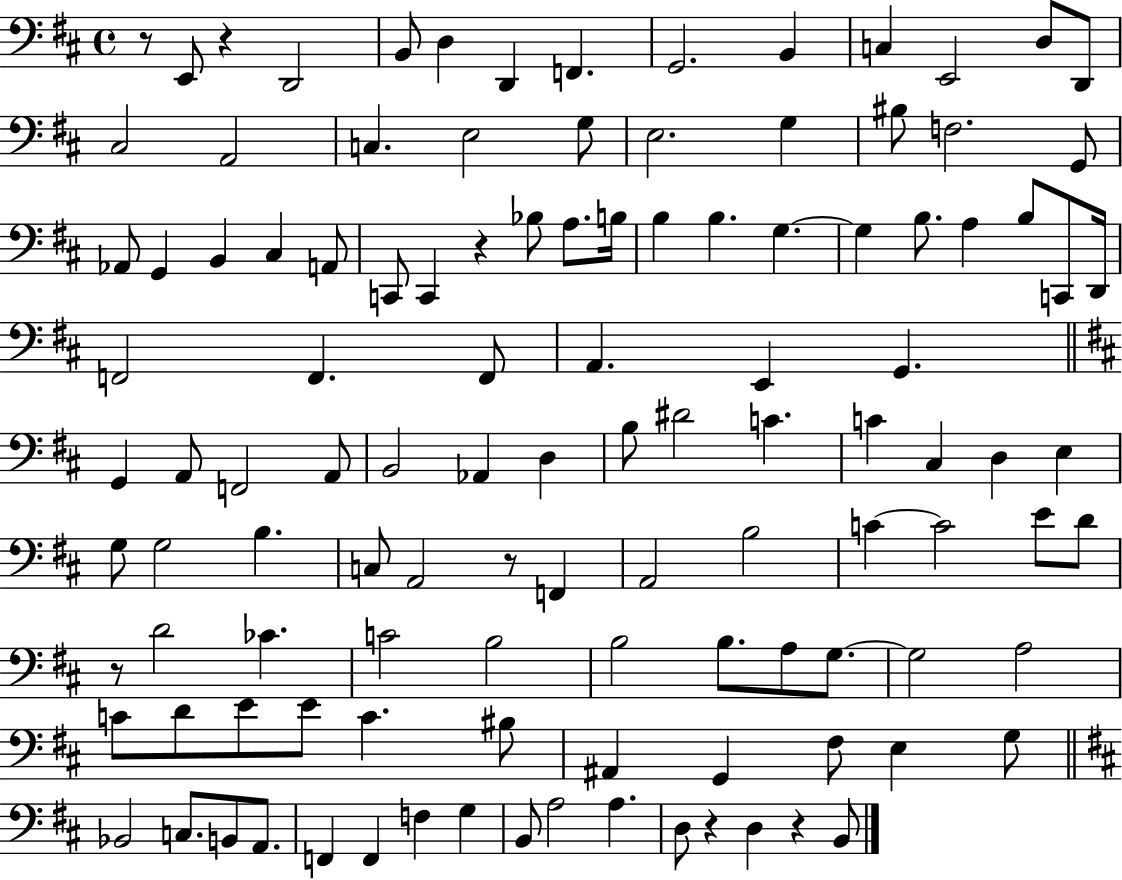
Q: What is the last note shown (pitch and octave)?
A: B2